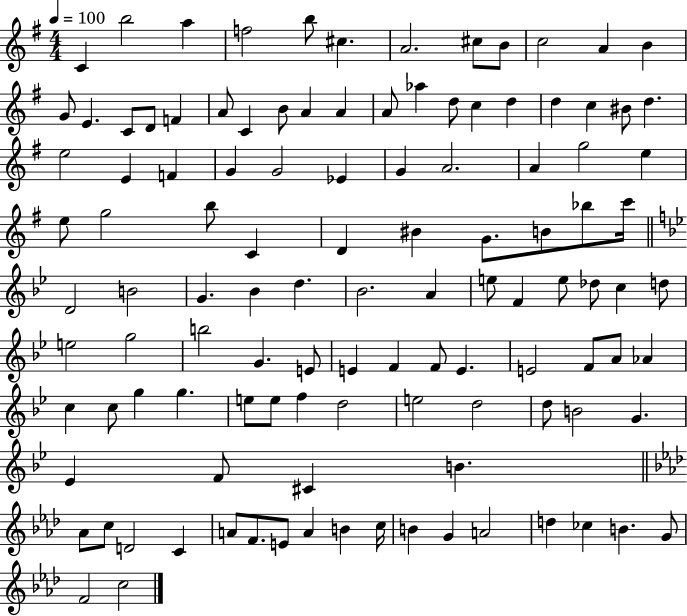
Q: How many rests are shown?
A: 0